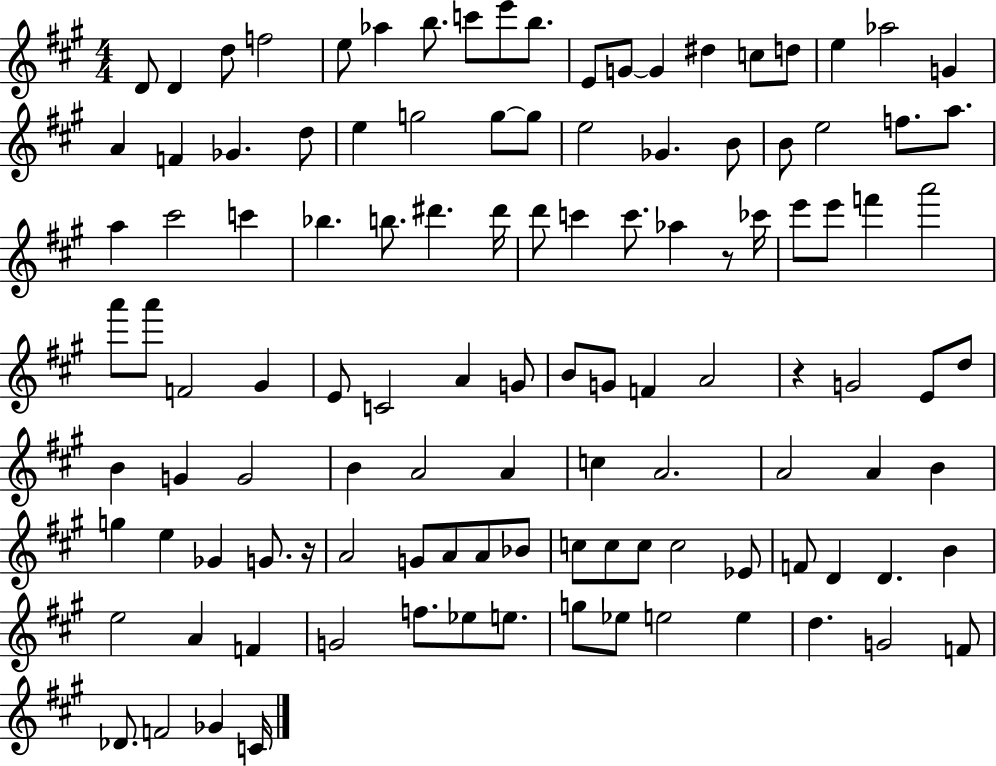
X:1
T:
M:4/4
L:1/8
K:A
D D2 d =f4 | e _a2 b3/2 =c' e' b3/2 | E =G- =G2 ^d2 =c =d | e2 _a4 =G2 |
A2 =F2 _G3 d | e2 =g4 =g- =g | e4 _G3 B | B e4 =f3/2 a3/2 |
a2 c'4 =c'2 | _b3 =b3/2 ^d'3 ^d'/2 | d' =c'2 =c'3/2 _a2 z _c'/2 | e' e' =f'2 a'4 |
a' a' =F4 G2 | E =C4 A2 =G | B =G =F2 A4 | z2 =G4 E d |
B2 =G2 =G4 | B2 A4 A2 | =c2 A6 | A4 A2 B2 |
=g2 e2 _G2 =G3/2 z/2 | A4 =G A A _B | =c =c =c =c4 _E | =F D2 D3 B2 |
e4 A2 =F2 | =G4 =f3/2 _e =e3/2 | =g _e =e4 =e2 | d3 =G4 =F |
_D3/2 =F4 _G2 =C/2 |]